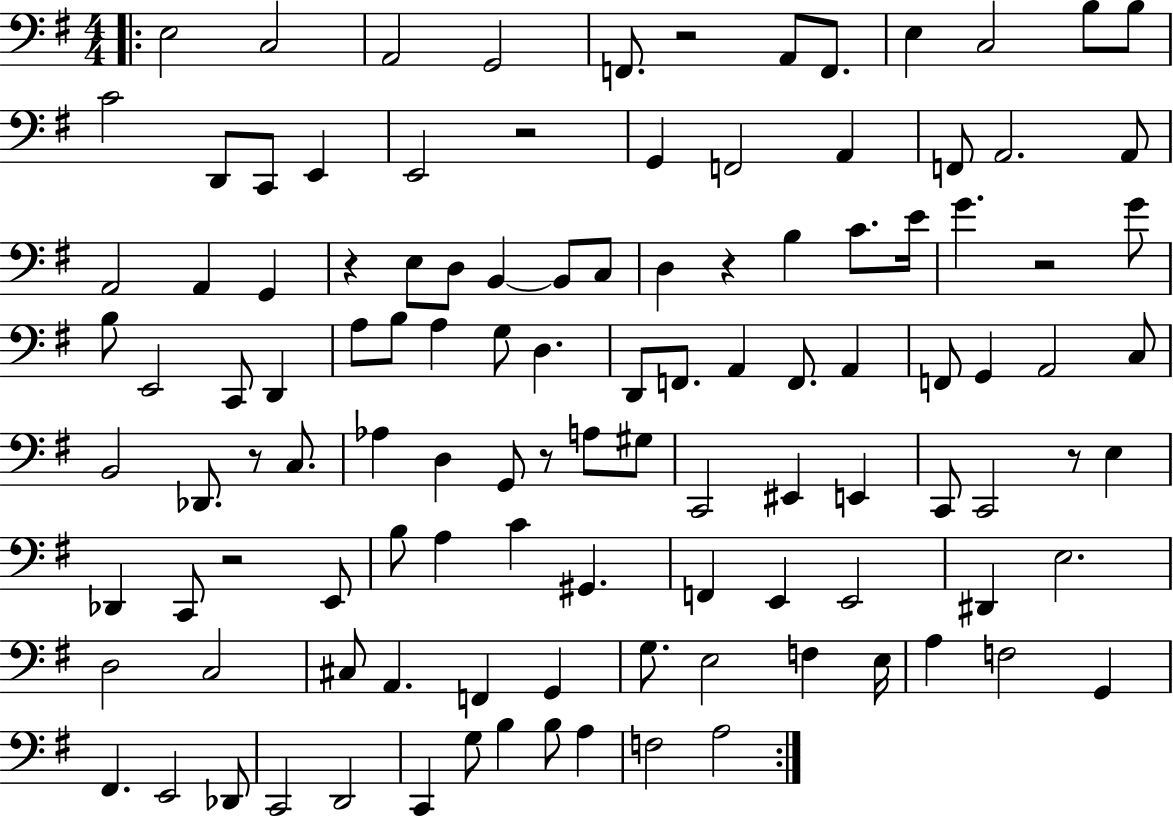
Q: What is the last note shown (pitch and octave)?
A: A3